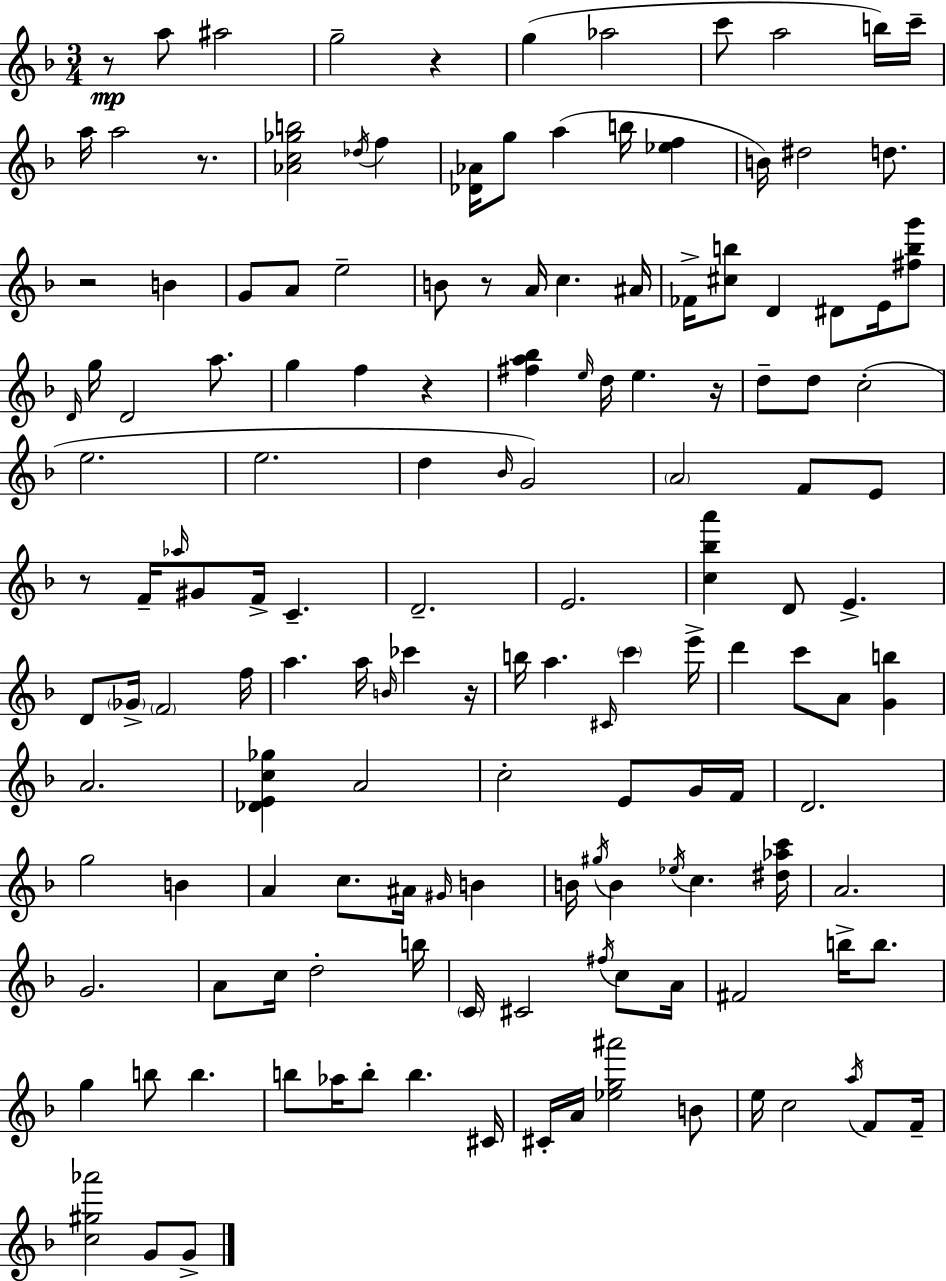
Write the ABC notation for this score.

X:1
T:
M:3/4
L:1/8
K:F
!mp!z a ^a4 | !tenuto!g4 z2 | (g2 _a4 | c' a4 =b/2) !tenuto!c'/2 |
a/2 a4 z3/2 | [_Ac_g=b]4 {/_d/2} f2 | [_D_A]/2 g (=a2 =b/2 [_ef]2 | =B/2) ^d4 =d3/2 |
z4 =B2 | G A !tenuto!e4 | =B z A/2 c3 ^A/2 | !accent!_F/2 [^c=b] D2 ^D E/2 [^f=bg'] |
{D/2} g/2 D4 a3/2 | g2 f2 z2 | [^fab]2 {e/2} d/2 e3 z/2 | !tenuto!d d (.c4 |
e6 | e6 | d2 {B/2} G4) | A4 F E |
z !tenuto!F/2 {_a/2} ^G !accent!F/2 !tenuto!C3 | !tenuto!D6 | E6 | [cba']2 D !accent!E3 |
D !accent!_G/2 F4 f/2 | a3 a/2 {=B/2} _c'2 z/2 | =b/2 a3 {^C/2} =c'2 !accent!e'/2 | d'2 c' A [G=b]2 |
A6 | [_DEc_g]2 A4 | .c4 E G/2 F/2 | D6 |
g4 =B2 | A2 c3/2 ^A/2 {^G/2} =B2 | =B/2 {/^g/2} =B2 {/_e/2} c3 [^d_ac']/2 | A6 |
G6 | A c/2 .d4 =b/2 | C/2 ^C4 {/^f/2} =c A/2 | ^F4 !accent!=b/2 =b3/2 |
g2 =b =b3 | =b _a/2 .=b =b3 ^C/2 | .^C/2 A/2 [_eg^a']4 =B | e/2 c4 {/a/2} F !tenuto!F/2 |
[c^g_a']4 =G !accent!=G |]